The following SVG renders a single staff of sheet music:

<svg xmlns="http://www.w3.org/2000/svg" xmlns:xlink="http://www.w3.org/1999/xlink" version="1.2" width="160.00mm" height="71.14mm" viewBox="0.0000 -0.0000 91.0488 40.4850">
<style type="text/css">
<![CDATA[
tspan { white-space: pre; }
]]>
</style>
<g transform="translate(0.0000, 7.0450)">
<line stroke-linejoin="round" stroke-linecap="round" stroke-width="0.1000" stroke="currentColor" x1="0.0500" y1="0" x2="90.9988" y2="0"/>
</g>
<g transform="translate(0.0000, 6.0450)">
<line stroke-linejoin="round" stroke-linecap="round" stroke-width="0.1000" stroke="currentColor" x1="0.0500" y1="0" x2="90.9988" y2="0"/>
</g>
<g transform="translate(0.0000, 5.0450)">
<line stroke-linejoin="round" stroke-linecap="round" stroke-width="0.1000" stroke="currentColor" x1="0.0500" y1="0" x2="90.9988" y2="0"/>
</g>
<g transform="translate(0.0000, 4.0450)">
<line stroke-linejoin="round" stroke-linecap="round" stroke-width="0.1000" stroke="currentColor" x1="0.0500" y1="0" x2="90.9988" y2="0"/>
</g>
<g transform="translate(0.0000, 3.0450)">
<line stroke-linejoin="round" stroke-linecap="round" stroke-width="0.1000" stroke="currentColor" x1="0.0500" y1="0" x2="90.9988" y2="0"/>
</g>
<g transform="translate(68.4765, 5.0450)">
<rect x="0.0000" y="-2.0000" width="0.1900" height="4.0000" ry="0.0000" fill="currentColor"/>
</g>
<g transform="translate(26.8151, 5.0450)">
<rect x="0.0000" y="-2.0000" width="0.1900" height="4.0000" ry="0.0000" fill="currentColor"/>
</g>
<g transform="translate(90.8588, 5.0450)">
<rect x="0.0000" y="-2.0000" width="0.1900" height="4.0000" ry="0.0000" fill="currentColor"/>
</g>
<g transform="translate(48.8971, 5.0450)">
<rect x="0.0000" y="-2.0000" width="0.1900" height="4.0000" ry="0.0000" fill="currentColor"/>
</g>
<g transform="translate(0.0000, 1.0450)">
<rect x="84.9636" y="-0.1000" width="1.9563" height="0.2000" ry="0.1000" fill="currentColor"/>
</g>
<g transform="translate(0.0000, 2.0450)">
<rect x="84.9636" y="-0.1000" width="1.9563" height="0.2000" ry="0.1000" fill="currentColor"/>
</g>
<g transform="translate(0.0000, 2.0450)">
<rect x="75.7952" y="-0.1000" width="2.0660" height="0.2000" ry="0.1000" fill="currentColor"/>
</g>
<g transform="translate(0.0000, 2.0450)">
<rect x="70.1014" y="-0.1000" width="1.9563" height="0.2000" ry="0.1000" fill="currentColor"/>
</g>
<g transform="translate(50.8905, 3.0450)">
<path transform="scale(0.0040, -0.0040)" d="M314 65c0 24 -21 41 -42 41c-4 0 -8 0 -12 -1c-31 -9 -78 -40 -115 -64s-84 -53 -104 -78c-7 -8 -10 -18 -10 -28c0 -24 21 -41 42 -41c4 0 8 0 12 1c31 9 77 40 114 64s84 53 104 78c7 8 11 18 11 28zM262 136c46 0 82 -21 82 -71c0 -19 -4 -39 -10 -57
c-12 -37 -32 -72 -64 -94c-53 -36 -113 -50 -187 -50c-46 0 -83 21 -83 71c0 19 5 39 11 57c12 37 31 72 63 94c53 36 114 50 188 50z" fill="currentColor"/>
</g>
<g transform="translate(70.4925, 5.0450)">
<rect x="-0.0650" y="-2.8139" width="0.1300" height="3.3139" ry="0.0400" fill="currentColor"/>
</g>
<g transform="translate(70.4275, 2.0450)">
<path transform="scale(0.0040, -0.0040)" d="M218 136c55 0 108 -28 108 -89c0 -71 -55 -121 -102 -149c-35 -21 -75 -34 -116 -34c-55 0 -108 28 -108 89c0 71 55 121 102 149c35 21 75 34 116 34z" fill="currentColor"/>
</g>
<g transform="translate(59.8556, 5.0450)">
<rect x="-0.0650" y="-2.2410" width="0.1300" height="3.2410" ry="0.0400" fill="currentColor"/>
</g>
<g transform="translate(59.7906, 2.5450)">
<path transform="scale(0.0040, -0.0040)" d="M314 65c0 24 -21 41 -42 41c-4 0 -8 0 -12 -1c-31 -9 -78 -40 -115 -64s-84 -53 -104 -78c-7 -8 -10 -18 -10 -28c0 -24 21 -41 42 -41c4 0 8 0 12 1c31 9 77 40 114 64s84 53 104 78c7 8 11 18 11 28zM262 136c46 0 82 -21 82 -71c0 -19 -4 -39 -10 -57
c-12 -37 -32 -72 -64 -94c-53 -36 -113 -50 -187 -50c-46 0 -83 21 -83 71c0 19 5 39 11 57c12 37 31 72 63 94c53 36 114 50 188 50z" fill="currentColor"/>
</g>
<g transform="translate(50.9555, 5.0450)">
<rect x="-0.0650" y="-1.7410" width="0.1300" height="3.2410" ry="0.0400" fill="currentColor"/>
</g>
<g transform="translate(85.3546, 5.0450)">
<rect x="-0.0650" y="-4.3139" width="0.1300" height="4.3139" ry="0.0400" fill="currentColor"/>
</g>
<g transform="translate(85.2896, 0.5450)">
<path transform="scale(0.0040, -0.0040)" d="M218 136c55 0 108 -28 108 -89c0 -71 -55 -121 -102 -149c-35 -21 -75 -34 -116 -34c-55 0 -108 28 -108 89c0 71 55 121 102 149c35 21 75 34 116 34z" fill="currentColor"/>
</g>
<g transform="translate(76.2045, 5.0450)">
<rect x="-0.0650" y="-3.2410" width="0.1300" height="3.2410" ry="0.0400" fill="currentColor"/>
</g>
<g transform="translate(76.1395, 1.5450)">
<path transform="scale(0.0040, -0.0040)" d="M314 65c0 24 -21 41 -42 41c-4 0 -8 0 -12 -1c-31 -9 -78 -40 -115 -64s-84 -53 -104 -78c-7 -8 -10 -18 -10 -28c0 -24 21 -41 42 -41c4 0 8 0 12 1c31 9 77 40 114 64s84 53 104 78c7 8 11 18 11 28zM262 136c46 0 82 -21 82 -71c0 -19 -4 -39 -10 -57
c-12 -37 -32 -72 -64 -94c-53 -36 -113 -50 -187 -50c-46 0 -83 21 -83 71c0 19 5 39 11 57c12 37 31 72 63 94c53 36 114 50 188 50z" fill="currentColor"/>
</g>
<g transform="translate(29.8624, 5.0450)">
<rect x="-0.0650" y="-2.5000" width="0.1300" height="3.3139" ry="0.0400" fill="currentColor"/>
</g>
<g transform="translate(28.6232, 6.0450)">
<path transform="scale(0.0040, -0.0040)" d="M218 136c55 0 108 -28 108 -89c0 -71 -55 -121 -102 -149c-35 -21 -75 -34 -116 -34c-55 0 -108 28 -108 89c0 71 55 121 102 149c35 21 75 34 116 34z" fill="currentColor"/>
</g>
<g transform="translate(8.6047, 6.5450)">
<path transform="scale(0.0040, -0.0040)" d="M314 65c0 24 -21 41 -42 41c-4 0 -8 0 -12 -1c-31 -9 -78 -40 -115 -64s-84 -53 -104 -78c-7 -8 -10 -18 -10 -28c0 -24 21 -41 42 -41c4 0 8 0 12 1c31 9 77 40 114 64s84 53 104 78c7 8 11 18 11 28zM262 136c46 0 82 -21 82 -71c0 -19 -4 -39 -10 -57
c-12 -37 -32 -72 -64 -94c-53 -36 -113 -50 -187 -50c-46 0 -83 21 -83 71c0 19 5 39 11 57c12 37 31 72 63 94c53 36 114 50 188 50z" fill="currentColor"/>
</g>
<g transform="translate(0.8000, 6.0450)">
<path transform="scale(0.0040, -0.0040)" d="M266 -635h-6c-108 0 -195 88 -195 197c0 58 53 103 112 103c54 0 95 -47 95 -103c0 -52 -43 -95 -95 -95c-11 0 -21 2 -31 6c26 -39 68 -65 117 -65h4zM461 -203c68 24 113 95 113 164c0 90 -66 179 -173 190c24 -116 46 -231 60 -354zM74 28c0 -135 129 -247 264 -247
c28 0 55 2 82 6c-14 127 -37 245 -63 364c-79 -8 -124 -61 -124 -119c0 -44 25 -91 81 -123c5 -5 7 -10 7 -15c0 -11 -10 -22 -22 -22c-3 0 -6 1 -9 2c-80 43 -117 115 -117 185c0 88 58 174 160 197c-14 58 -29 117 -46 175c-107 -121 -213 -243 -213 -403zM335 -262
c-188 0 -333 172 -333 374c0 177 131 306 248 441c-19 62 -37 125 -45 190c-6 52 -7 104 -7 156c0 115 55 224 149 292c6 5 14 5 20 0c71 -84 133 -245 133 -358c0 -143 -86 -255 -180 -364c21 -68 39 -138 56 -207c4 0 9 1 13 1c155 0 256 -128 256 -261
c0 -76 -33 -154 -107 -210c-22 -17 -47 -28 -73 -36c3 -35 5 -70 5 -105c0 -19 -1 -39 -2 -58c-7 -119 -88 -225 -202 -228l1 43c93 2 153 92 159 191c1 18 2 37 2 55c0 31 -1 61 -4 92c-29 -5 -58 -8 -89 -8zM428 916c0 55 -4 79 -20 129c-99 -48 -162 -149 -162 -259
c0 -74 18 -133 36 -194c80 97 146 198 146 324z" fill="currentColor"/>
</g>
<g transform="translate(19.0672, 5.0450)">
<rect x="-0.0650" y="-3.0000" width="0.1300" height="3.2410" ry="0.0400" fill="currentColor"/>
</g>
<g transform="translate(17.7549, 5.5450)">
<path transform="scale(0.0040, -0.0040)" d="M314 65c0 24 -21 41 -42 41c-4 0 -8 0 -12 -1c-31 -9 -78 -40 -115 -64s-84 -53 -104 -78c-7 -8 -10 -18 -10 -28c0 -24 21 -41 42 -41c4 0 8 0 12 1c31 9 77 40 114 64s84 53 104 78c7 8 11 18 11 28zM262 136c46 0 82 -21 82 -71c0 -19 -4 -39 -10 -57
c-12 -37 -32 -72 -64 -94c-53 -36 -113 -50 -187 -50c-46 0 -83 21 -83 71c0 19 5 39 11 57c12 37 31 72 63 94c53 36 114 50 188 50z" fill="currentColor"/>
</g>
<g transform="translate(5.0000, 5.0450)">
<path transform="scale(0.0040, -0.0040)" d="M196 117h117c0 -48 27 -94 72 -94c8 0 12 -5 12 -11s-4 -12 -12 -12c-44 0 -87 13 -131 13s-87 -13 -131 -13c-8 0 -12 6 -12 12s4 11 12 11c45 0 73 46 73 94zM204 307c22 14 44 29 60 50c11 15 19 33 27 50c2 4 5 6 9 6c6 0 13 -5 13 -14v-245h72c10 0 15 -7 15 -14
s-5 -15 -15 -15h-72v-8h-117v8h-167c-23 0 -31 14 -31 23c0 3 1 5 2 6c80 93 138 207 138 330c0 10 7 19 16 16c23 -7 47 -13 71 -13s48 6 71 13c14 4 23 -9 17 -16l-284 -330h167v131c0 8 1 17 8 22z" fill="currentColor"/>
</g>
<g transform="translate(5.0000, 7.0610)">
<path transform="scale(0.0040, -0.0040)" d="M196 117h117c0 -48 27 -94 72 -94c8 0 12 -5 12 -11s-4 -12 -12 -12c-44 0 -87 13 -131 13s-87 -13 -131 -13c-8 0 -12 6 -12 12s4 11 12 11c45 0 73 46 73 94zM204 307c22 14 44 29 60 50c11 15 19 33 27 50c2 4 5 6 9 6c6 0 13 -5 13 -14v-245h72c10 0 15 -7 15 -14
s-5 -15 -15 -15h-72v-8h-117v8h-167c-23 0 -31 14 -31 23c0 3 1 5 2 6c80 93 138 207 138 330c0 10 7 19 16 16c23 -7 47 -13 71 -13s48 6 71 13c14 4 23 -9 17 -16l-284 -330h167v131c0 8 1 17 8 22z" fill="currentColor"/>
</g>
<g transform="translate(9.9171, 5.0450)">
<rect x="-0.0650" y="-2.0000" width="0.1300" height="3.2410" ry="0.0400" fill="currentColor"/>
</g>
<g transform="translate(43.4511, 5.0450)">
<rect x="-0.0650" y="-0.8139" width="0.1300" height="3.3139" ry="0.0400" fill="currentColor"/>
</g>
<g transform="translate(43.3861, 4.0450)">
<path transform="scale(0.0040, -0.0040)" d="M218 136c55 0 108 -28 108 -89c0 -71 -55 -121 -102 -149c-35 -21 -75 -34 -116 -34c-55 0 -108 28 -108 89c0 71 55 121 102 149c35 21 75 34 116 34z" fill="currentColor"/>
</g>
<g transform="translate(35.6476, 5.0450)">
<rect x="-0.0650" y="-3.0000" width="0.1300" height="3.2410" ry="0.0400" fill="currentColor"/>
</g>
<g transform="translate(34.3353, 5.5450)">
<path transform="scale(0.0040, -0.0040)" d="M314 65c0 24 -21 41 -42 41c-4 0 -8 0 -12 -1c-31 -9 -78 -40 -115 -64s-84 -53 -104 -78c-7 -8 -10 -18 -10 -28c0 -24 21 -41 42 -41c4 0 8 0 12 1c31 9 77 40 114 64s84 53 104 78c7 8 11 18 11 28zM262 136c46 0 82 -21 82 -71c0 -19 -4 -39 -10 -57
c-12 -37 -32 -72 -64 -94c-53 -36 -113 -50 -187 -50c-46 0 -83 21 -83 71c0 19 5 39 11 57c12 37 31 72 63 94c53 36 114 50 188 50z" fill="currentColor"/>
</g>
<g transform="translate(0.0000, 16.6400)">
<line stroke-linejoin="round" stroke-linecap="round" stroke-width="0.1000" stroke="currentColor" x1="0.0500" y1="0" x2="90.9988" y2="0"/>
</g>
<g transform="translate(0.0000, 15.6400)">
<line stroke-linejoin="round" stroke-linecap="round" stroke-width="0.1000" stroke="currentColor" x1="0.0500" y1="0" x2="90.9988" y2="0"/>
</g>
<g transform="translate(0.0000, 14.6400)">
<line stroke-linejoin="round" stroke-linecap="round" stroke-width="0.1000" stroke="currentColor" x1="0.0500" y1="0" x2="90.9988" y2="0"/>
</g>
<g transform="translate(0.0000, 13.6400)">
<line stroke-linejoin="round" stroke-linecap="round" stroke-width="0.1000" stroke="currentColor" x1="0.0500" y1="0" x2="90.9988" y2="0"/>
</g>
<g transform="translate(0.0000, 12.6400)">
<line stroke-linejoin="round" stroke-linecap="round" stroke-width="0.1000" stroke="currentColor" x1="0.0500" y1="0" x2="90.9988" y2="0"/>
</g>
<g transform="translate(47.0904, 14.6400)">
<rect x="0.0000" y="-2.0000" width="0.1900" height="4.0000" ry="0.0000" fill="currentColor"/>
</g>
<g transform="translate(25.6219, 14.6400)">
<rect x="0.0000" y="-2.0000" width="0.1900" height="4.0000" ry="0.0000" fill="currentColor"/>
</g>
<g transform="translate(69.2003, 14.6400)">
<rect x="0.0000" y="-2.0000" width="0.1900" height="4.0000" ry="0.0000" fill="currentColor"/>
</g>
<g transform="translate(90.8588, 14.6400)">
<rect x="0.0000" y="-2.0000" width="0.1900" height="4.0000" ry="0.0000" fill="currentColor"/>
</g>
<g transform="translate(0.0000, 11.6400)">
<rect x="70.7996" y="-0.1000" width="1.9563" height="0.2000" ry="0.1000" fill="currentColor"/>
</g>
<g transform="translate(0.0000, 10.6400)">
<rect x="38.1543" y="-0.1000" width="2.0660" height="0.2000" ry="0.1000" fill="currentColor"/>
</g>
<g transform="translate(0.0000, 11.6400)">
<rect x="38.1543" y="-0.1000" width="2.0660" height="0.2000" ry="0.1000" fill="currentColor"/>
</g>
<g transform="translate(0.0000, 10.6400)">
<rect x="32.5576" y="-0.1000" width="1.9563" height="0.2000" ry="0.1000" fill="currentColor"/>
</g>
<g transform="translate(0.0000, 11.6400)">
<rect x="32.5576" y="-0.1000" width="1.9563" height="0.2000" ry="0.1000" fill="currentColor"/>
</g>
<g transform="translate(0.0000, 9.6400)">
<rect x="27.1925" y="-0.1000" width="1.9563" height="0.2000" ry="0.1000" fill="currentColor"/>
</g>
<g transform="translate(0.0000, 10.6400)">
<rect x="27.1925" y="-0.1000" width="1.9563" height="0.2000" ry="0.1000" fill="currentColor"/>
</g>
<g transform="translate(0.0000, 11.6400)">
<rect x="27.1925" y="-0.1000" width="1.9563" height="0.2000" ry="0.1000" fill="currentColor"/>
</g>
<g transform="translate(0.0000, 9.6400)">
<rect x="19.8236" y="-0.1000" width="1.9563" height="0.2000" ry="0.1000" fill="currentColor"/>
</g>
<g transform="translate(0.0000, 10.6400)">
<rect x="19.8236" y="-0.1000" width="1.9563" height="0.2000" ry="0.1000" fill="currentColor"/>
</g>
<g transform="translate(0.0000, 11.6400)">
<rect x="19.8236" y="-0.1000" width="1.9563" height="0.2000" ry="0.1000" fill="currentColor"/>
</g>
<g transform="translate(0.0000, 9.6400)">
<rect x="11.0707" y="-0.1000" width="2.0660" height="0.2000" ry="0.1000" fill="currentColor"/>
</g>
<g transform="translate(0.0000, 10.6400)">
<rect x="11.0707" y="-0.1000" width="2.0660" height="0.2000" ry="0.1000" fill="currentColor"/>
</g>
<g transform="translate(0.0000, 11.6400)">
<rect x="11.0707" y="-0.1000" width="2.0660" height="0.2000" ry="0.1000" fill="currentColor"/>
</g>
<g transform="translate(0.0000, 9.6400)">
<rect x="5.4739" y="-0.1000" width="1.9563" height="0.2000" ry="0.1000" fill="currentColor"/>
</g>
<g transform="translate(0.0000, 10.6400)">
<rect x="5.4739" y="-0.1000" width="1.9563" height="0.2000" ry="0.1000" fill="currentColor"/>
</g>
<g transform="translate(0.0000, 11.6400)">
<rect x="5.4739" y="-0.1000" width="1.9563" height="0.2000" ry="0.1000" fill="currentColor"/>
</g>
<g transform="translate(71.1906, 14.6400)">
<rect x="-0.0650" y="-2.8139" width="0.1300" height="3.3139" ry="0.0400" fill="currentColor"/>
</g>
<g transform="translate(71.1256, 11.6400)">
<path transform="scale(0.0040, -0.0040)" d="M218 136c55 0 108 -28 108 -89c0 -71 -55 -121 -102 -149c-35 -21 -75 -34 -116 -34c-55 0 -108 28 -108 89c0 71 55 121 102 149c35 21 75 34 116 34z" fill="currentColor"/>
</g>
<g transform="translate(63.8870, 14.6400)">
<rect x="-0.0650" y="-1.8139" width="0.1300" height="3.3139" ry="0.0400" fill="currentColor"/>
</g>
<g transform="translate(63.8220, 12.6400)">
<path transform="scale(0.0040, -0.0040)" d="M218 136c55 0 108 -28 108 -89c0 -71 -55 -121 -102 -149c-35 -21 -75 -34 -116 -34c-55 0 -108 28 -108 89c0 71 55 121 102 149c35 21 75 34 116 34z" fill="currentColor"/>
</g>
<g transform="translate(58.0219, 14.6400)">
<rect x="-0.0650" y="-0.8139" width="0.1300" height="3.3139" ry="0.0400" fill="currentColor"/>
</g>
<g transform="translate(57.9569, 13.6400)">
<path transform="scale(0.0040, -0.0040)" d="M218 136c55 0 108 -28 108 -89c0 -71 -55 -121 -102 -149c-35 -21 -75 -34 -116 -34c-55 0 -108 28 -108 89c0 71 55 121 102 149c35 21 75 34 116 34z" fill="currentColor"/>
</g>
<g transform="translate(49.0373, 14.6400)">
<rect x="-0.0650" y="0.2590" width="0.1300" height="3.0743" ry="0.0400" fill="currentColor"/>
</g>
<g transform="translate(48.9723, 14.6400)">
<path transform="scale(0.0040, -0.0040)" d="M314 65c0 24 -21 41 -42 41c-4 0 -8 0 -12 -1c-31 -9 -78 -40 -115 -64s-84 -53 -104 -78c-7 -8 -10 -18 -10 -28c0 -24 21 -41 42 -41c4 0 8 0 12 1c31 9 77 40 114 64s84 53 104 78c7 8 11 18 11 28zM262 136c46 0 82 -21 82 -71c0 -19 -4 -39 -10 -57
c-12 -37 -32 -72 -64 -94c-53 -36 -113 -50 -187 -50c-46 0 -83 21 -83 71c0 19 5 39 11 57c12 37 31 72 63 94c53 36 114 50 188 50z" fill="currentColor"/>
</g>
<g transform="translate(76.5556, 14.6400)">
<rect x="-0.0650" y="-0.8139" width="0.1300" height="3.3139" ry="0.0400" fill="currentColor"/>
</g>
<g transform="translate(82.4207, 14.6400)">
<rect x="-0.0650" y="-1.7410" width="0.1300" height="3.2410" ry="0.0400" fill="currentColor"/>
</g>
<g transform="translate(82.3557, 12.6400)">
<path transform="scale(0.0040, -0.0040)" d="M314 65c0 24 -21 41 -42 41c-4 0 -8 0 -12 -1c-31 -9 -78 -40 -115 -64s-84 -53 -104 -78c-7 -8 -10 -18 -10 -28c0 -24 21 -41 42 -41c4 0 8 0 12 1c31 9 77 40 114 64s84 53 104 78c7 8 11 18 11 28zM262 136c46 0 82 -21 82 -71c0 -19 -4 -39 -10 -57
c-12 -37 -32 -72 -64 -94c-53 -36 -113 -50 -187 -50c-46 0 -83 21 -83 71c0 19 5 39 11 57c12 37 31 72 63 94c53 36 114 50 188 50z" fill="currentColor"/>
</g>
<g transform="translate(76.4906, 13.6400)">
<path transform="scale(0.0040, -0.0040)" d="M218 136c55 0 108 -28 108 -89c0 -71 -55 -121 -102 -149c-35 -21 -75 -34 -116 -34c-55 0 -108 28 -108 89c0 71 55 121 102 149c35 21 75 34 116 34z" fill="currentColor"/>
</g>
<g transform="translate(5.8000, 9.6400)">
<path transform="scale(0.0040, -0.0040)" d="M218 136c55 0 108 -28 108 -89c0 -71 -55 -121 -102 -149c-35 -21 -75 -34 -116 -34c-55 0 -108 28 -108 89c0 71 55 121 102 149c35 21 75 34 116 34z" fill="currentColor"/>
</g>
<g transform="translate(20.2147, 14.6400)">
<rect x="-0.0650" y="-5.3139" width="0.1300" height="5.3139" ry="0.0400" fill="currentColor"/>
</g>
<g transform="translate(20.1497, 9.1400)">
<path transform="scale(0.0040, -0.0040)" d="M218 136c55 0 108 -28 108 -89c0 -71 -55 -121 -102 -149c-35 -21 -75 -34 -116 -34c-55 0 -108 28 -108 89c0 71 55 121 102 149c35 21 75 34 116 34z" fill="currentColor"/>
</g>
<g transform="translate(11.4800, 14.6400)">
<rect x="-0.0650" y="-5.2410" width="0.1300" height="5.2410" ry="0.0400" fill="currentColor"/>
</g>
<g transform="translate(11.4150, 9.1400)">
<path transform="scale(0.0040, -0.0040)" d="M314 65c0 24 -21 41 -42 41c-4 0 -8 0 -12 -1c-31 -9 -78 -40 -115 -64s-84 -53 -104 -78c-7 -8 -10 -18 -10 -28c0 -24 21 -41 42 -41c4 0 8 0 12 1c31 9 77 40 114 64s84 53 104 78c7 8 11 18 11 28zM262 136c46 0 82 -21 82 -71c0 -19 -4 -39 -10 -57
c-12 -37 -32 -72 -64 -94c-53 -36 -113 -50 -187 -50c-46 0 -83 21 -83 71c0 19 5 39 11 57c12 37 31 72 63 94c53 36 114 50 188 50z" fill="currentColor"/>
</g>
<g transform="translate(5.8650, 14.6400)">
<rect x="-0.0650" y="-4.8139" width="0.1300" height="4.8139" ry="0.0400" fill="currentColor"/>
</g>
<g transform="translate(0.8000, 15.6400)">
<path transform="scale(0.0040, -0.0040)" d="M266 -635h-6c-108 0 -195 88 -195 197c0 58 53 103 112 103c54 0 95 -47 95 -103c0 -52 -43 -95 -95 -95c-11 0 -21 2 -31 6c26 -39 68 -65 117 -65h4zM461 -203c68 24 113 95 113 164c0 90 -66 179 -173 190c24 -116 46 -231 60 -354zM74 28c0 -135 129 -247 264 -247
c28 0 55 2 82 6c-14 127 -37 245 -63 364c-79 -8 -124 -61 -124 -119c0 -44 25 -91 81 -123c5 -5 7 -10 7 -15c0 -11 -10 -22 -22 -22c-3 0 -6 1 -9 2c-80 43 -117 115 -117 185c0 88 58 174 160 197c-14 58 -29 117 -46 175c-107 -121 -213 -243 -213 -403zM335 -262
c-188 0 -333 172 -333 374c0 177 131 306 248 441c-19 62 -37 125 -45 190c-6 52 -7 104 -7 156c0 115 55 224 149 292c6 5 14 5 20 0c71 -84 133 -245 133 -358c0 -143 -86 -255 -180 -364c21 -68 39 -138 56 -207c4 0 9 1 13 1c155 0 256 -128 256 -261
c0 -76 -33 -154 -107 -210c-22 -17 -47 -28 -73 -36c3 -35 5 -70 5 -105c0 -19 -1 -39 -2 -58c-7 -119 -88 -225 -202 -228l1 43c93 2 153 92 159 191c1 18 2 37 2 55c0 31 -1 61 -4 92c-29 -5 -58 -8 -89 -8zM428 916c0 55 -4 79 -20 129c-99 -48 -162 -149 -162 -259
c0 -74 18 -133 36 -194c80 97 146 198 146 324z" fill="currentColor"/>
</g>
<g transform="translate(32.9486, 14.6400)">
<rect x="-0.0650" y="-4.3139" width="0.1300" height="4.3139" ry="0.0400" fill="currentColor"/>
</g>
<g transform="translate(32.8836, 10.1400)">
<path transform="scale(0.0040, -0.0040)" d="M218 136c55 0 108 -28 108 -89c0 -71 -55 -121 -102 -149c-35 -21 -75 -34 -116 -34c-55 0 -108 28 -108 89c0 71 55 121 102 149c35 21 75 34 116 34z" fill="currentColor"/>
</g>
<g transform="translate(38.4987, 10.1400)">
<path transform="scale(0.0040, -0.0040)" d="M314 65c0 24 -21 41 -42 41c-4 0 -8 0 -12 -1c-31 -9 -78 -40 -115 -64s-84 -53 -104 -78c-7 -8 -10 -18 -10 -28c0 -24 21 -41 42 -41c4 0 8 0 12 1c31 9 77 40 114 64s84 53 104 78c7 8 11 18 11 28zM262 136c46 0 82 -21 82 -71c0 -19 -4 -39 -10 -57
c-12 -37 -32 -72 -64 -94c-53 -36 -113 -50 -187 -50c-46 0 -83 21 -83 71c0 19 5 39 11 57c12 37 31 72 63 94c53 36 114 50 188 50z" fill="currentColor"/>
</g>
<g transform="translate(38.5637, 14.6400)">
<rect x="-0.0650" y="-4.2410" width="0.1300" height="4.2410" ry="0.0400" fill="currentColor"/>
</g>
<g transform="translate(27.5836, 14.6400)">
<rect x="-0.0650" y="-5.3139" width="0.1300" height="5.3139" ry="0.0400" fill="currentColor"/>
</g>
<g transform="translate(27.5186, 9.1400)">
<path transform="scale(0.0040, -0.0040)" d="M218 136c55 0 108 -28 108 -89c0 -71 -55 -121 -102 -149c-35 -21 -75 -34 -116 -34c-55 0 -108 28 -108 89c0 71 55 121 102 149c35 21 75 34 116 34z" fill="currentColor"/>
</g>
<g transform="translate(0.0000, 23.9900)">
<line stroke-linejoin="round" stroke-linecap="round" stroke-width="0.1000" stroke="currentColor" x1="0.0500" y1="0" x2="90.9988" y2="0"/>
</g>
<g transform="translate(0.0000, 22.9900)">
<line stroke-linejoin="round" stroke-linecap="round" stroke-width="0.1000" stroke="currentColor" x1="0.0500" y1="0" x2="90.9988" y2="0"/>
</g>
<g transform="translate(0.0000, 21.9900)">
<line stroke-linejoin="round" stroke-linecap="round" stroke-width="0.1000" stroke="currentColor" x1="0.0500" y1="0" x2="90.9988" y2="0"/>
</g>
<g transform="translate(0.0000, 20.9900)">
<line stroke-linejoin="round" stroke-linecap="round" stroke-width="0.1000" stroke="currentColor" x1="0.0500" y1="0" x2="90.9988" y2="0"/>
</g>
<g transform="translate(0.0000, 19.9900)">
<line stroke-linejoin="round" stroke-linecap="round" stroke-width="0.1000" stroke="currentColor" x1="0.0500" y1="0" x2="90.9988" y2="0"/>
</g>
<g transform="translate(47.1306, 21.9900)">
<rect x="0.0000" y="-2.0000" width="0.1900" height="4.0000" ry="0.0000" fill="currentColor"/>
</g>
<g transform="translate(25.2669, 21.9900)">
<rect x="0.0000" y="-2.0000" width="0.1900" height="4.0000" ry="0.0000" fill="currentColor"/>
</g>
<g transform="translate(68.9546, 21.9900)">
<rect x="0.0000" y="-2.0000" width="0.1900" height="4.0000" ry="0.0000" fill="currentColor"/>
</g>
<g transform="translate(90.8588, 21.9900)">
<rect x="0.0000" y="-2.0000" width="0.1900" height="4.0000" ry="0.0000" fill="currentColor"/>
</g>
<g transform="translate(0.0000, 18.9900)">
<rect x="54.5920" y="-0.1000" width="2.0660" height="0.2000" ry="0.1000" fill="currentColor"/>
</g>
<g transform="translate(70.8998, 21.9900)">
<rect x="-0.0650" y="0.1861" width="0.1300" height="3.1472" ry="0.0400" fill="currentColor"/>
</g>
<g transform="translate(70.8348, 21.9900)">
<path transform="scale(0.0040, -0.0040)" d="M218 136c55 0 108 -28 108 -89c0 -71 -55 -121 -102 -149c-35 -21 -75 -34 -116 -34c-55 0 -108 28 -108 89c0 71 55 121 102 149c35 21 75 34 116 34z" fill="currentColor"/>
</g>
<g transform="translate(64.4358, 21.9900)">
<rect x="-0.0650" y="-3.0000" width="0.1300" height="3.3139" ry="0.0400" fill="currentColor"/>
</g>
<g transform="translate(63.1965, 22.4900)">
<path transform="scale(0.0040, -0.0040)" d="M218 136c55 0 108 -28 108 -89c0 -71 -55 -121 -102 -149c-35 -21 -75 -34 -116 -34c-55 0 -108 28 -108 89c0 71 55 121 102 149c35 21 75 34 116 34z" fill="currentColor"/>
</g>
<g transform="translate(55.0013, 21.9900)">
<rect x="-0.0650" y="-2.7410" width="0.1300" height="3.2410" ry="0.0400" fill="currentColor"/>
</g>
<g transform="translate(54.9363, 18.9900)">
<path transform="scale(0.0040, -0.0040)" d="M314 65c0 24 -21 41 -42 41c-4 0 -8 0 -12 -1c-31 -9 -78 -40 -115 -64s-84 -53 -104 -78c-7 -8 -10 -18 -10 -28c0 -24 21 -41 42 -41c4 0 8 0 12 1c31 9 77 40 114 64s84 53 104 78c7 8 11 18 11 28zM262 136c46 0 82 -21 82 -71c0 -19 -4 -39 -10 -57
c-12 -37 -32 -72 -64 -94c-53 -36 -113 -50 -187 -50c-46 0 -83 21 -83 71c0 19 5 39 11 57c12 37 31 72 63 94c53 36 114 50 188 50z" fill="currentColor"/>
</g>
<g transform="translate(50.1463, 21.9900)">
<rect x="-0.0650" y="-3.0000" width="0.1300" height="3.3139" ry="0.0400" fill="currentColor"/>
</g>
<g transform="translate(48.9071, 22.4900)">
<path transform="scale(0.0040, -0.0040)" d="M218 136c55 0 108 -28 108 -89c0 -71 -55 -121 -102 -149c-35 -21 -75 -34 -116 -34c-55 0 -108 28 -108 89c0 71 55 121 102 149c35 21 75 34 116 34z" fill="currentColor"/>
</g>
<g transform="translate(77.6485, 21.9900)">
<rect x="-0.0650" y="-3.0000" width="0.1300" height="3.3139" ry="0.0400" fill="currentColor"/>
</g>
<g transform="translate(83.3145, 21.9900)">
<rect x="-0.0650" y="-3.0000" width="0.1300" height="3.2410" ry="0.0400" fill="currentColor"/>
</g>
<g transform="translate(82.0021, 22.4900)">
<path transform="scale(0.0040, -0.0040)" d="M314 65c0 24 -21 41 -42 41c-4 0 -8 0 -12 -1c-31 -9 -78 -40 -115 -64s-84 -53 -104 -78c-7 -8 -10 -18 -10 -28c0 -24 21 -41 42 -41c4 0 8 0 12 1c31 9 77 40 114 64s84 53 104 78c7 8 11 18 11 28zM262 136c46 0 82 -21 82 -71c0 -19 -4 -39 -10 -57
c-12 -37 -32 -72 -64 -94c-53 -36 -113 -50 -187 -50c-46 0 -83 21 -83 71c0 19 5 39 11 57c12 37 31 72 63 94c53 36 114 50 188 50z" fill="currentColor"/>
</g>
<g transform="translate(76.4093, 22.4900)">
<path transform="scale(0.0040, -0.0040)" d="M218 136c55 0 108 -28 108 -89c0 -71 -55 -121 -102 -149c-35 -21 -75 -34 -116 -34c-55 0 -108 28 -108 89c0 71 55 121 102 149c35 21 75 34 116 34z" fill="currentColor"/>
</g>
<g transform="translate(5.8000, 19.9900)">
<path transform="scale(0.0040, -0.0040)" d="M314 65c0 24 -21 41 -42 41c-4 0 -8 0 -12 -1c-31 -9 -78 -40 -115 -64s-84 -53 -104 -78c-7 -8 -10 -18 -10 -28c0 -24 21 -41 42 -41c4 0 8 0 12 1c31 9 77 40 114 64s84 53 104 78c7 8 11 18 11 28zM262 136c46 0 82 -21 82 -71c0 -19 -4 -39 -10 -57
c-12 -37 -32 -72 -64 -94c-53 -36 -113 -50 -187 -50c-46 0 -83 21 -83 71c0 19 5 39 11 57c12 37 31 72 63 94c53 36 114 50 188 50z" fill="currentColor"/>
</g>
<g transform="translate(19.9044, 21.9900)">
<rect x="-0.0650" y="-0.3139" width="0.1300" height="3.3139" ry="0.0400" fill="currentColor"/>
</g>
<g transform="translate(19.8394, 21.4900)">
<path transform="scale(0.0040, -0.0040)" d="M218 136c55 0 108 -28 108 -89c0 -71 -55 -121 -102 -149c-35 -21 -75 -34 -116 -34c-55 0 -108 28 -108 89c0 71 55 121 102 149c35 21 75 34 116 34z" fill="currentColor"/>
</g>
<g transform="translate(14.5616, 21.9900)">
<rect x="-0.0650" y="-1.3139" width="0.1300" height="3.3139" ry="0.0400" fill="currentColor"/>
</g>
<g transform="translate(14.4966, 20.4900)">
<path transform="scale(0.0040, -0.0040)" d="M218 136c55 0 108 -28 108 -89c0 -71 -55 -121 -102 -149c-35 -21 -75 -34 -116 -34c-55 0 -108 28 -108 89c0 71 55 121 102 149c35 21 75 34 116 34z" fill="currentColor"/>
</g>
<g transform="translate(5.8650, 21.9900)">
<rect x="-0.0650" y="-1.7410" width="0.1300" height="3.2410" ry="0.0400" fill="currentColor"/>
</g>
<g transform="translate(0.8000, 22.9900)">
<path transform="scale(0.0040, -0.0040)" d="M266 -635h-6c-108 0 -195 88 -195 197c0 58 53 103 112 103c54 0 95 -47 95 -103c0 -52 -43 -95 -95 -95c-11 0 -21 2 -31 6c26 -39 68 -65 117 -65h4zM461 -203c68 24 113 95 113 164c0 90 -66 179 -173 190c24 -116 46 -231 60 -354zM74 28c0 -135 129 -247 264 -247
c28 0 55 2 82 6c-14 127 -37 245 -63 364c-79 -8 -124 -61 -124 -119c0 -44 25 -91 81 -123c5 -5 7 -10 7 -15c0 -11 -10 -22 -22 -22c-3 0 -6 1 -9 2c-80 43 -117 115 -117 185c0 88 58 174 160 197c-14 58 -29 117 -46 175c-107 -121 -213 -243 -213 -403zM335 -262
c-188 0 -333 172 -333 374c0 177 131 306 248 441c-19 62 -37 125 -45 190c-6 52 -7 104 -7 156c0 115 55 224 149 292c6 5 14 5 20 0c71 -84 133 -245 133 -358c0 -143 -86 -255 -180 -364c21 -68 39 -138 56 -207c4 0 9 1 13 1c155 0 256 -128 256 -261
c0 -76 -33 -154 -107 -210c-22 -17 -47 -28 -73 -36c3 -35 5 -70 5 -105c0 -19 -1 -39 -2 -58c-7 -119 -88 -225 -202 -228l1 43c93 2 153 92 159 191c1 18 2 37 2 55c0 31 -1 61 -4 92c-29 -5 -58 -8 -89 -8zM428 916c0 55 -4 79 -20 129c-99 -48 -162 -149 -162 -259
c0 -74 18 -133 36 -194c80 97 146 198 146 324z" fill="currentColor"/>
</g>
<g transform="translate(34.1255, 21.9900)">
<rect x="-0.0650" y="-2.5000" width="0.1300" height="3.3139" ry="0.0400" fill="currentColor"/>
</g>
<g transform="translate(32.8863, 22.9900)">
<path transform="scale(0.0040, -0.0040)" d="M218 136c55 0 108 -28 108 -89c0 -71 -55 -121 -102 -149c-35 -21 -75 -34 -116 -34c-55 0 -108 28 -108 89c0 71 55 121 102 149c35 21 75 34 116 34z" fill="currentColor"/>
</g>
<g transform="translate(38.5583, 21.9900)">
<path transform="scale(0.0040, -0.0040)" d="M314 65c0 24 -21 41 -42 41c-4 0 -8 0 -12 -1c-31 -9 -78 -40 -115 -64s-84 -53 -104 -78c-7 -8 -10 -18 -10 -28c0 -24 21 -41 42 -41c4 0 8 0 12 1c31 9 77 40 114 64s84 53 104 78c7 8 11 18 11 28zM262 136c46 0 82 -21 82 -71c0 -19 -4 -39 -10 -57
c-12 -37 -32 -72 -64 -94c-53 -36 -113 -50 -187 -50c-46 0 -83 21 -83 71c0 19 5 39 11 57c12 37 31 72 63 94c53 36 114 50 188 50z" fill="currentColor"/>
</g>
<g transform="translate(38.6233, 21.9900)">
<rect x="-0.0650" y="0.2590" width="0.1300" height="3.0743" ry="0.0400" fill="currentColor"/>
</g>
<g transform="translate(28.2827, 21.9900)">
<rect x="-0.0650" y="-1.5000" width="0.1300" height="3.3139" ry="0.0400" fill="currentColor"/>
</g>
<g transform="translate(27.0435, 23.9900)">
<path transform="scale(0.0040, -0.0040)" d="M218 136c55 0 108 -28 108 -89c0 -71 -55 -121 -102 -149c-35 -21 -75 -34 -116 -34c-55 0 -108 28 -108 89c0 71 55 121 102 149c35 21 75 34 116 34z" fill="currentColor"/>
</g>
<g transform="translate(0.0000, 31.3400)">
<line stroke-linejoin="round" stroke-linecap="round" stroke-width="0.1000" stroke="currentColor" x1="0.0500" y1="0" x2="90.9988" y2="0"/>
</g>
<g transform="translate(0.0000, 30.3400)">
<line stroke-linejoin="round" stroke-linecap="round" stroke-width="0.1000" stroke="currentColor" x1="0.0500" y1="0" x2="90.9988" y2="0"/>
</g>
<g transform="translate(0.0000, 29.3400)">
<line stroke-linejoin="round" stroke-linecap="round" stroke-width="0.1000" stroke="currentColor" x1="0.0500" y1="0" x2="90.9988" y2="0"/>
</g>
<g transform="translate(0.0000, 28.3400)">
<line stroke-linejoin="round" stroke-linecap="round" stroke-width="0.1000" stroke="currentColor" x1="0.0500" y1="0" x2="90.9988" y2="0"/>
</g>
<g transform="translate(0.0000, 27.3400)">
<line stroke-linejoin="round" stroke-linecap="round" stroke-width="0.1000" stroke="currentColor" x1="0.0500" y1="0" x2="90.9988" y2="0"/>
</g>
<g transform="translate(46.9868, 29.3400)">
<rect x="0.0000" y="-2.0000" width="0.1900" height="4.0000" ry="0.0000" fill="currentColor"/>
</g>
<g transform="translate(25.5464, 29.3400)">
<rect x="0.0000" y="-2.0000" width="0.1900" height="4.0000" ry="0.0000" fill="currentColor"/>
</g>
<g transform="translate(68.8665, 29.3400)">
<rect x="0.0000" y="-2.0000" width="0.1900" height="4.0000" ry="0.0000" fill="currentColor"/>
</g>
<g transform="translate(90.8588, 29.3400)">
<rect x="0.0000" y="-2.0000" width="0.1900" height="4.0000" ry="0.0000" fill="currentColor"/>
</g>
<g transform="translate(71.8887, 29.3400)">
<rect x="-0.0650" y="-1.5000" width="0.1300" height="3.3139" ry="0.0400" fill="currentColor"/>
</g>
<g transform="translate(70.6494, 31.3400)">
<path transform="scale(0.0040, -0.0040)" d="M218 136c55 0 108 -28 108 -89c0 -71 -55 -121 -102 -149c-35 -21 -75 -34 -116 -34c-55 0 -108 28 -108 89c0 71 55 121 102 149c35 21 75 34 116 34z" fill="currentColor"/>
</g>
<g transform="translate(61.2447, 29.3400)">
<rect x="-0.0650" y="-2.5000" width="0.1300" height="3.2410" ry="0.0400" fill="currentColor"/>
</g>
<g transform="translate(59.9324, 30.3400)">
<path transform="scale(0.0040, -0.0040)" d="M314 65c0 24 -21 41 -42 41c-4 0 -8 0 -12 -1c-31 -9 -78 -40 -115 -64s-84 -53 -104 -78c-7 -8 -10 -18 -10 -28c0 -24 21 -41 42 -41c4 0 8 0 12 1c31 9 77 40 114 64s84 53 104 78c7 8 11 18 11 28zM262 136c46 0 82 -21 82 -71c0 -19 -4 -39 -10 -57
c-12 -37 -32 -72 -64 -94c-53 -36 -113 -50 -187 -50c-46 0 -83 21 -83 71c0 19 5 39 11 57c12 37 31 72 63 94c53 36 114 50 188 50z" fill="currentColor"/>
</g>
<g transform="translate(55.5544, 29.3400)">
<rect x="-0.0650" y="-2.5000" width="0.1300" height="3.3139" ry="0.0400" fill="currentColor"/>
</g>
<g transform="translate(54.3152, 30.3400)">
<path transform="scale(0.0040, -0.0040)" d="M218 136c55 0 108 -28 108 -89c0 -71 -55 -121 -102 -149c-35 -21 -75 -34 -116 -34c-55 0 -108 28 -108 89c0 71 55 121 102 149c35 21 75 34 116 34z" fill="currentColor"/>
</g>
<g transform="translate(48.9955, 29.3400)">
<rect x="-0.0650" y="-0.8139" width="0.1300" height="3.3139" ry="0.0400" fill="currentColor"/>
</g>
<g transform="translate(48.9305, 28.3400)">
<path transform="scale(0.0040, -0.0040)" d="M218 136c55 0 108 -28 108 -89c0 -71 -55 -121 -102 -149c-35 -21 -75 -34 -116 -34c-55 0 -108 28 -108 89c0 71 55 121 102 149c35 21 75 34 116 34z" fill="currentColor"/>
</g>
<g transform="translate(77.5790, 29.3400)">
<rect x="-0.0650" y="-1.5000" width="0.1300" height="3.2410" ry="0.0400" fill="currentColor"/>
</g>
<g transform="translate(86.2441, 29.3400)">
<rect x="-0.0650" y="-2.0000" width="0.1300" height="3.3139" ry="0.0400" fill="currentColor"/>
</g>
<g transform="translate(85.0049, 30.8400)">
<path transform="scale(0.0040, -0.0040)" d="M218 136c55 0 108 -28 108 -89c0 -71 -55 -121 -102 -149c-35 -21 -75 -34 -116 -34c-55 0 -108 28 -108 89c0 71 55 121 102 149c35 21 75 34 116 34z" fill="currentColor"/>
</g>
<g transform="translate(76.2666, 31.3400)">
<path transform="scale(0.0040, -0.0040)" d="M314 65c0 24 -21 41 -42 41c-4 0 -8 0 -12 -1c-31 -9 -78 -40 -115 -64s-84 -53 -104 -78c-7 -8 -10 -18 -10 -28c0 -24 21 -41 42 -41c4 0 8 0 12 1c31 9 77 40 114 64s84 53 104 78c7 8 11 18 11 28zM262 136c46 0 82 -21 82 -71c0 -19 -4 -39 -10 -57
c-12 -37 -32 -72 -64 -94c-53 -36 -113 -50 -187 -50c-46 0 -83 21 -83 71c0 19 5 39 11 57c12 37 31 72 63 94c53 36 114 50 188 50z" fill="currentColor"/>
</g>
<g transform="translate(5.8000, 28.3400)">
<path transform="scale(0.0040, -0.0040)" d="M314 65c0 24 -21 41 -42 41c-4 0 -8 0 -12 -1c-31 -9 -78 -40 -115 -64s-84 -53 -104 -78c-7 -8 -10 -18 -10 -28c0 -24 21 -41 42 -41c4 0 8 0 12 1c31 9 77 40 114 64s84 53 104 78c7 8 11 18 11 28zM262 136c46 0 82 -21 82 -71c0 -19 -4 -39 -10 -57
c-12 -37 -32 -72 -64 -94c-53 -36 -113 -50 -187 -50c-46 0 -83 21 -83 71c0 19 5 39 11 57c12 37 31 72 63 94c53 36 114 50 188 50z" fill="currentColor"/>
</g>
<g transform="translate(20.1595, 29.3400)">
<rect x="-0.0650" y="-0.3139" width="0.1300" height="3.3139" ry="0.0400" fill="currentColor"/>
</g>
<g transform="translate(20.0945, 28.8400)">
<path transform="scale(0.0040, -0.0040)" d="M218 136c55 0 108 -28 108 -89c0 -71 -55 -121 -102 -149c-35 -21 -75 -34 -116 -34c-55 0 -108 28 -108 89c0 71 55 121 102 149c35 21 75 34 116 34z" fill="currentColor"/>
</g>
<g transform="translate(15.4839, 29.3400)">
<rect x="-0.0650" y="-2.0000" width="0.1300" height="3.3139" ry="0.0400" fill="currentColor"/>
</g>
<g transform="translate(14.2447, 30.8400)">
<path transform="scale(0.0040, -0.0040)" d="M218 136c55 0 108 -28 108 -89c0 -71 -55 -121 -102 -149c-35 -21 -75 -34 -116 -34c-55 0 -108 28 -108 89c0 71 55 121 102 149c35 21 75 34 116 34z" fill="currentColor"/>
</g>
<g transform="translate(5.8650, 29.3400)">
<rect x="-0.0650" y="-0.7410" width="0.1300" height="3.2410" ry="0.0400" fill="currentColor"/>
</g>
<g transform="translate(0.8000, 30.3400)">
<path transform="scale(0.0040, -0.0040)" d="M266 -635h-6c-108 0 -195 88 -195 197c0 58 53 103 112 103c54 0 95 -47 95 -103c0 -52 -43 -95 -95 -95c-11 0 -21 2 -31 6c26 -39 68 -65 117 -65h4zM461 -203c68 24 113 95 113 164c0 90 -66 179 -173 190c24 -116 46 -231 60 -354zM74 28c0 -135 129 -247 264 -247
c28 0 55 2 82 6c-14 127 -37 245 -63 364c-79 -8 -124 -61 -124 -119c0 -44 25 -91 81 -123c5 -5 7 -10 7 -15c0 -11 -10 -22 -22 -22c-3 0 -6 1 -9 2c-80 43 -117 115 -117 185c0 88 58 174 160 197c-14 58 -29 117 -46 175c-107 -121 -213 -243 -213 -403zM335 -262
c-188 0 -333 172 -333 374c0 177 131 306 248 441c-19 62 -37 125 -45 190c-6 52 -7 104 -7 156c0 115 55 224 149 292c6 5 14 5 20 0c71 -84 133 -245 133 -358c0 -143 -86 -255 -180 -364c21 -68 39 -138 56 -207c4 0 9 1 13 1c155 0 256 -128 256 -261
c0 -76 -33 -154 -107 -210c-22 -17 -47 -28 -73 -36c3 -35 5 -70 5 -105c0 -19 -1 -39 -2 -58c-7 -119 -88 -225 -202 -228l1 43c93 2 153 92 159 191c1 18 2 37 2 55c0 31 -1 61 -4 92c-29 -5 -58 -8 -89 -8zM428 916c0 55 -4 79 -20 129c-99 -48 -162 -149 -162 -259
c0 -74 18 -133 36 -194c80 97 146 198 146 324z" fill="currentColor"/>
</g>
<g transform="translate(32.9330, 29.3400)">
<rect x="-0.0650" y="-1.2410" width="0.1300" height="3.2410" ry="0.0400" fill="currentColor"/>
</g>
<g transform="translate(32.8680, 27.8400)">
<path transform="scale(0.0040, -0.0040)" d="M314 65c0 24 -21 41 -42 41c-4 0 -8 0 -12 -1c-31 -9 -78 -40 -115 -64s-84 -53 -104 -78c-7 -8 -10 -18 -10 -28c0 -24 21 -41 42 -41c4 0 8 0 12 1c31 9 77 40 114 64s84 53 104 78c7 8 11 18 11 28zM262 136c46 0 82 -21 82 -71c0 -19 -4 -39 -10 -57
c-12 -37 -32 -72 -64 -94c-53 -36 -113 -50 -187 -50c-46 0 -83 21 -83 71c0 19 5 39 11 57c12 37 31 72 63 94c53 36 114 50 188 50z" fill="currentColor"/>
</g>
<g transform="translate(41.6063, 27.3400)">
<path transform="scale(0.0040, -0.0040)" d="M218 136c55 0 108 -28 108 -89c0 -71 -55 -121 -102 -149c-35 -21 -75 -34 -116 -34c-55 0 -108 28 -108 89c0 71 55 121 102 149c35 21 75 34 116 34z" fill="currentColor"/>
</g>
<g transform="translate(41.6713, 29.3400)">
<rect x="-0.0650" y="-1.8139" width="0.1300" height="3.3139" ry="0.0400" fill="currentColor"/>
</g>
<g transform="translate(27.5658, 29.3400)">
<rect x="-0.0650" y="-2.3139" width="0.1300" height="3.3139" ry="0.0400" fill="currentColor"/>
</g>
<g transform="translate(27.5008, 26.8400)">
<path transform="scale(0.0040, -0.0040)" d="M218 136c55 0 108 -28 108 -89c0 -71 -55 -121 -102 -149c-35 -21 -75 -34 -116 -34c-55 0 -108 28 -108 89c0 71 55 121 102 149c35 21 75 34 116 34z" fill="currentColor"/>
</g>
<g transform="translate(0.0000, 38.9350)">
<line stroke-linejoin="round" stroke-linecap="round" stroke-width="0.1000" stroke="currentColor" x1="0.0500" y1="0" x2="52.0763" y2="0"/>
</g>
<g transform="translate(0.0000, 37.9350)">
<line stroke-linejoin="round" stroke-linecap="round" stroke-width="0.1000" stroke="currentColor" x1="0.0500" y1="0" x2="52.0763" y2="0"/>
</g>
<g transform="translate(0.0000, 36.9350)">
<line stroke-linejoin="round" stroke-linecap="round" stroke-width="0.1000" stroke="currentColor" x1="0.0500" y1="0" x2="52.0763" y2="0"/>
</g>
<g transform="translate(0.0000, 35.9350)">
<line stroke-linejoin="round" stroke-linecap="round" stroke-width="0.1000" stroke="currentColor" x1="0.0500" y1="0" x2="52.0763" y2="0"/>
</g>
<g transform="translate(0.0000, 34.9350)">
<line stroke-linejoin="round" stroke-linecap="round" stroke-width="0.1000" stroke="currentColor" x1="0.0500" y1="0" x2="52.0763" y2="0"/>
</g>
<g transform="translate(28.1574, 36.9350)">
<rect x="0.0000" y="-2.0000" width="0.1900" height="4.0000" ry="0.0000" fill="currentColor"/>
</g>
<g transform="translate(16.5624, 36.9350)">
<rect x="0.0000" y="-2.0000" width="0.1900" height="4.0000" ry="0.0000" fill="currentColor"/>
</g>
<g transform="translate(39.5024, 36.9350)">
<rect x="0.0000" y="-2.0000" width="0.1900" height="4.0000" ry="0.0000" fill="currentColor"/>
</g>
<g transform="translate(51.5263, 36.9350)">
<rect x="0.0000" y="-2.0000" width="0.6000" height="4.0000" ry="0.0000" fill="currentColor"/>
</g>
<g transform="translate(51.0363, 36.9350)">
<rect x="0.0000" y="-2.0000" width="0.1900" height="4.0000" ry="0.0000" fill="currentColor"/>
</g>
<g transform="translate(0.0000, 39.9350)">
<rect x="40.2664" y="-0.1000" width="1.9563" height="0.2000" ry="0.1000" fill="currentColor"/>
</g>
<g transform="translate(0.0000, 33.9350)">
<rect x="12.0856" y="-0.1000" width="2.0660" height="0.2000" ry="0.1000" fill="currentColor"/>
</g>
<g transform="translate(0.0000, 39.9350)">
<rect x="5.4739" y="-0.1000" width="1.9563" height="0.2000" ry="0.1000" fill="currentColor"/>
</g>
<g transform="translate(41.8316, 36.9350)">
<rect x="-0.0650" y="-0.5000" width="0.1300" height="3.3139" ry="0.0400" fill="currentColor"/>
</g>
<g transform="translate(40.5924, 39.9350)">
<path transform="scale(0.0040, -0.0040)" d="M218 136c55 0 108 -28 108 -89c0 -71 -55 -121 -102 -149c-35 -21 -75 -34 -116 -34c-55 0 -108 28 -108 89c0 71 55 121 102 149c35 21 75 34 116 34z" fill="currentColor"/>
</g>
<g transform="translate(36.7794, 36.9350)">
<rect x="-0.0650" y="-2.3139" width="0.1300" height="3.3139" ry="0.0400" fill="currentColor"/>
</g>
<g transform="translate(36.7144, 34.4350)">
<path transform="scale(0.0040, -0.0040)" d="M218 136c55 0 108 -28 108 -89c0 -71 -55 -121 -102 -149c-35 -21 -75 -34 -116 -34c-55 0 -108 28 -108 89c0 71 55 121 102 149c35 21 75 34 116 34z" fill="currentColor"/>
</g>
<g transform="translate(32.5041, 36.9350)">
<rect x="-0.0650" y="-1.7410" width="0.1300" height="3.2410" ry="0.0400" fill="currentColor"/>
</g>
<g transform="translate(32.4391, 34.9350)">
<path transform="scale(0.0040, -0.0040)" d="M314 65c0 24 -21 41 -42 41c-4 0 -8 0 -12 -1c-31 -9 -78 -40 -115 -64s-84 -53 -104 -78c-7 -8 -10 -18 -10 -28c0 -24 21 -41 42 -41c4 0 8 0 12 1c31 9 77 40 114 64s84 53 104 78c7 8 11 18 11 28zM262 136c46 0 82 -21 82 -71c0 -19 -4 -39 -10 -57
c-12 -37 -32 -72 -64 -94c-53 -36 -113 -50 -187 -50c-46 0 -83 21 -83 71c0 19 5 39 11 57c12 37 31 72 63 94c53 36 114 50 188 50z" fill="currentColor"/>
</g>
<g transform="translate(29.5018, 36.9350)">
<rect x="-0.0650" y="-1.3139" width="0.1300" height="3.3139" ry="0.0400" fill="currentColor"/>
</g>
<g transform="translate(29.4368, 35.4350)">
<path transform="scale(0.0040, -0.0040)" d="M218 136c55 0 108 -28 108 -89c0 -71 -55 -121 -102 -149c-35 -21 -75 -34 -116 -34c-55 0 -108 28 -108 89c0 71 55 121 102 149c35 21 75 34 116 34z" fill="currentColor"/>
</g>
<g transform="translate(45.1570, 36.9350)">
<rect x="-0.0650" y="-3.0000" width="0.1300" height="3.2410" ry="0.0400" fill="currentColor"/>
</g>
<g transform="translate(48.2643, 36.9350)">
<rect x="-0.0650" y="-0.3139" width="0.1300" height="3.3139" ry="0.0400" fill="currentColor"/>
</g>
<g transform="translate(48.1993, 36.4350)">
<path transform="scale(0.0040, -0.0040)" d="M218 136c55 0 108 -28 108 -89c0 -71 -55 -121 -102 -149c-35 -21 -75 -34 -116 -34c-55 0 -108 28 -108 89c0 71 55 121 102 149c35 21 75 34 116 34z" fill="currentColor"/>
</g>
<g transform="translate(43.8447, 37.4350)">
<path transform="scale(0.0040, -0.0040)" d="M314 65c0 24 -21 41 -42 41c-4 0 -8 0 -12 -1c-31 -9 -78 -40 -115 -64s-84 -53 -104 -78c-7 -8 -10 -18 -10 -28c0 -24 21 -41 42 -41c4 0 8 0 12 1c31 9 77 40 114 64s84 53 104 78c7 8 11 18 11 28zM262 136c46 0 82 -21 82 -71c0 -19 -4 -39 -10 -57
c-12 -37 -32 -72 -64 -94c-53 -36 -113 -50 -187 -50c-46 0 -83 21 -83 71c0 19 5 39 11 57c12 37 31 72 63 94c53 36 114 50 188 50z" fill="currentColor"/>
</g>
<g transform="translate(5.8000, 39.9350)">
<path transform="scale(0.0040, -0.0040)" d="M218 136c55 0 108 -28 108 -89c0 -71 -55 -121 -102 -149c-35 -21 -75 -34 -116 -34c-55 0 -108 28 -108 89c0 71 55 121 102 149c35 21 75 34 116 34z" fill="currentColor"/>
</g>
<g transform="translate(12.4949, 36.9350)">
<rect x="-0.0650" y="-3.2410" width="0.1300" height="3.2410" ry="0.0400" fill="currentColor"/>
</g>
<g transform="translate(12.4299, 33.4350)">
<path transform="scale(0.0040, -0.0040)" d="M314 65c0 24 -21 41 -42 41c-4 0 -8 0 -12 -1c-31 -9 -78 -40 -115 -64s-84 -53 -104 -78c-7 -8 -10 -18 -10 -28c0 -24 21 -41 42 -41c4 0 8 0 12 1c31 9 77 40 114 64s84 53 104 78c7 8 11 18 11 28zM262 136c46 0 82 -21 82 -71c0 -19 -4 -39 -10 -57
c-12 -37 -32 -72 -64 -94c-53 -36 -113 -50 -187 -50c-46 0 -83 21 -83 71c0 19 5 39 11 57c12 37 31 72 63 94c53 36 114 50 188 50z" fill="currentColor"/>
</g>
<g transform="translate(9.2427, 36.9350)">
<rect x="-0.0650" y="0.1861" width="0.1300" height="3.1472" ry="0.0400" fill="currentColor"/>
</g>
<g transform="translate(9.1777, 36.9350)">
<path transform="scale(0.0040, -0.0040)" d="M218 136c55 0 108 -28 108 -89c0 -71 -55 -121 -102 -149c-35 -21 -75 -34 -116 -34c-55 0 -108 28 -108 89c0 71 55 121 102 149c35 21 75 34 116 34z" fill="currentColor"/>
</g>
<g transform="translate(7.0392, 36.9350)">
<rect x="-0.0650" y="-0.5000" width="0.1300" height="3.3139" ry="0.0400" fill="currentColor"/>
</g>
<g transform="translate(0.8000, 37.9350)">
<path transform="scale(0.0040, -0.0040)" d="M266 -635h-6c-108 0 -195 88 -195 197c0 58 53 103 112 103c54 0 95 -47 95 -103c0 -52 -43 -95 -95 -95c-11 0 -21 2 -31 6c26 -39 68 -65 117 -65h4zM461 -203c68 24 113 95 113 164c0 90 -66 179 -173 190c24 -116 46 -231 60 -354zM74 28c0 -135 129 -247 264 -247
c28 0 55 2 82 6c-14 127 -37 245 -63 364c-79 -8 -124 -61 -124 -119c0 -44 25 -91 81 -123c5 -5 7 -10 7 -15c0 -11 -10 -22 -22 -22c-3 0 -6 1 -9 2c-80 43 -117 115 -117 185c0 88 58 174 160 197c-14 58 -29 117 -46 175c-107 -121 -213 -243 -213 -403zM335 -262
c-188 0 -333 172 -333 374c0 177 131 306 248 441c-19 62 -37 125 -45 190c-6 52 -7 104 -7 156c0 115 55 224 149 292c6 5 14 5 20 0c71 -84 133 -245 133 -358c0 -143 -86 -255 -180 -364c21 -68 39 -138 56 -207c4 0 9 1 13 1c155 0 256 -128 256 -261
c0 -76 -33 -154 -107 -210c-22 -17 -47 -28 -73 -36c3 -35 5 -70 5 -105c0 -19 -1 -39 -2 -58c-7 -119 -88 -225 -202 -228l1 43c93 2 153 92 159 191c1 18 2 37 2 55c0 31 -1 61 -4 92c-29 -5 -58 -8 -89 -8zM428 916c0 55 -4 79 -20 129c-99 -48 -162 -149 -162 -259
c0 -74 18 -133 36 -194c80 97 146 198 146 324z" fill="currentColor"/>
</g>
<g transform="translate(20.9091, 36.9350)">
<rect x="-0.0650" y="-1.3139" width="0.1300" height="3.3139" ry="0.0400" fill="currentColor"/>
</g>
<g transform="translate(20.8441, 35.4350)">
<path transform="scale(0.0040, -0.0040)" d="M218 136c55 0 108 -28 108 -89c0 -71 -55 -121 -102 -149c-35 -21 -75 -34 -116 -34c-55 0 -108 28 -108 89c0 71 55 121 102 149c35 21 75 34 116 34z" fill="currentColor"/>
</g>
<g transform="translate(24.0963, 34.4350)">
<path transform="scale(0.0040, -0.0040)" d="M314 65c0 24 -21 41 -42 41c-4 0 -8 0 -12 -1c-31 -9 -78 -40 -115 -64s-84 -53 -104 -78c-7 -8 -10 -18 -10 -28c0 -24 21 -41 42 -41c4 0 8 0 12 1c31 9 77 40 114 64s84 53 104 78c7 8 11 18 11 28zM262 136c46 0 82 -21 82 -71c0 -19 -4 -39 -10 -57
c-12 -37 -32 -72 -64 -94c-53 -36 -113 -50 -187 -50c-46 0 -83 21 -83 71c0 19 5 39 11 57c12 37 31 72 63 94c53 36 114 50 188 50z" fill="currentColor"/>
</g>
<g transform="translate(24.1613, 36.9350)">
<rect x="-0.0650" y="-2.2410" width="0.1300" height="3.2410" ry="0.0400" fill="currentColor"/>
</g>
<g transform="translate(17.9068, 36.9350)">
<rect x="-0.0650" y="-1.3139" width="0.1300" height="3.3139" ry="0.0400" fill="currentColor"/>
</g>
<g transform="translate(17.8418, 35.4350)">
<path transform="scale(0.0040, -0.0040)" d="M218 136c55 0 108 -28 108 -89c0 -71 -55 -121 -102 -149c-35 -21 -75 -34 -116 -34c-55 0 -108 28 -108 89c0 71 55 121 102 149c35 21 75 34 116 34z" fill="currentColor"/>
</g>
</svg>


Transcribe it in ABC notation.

X:1
T:
M:4/4
L:1/8
K:C
F4 A4 | G2 A4 d2 | f4 g4 | a2 b4 d'2 |
e'2 f'4 f'2 | f'2 d'2 d'4 | B4 d2 f2 | a2 d2 f4 |
f4 e2 c2 | E2 G2 B4 | A2 a4 A2 | B2 A2 A4 |
d4 F2 c2 | g2 e4 f2 | d2 G2 G4 | E2 E4 F2 |
C2 B2 b4 | e2 e2 g4 | e2 f4 g2 | C2 A4 c2 |]